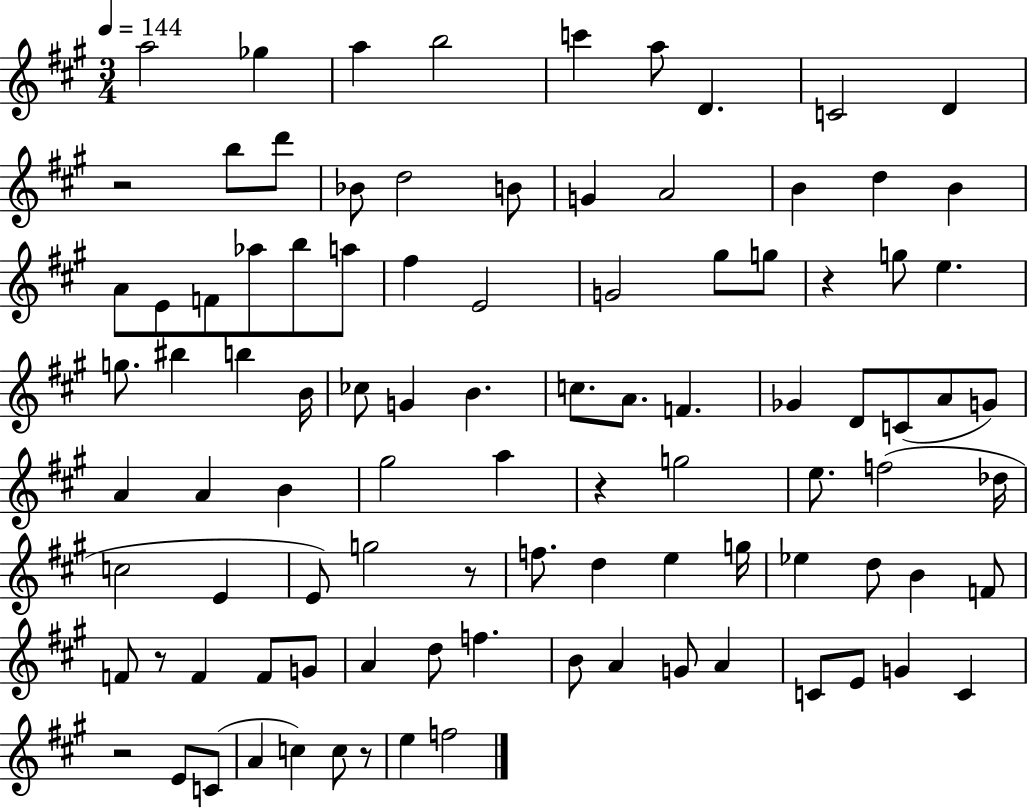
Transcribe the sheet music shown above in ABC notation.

X:1
T:
M:3/4
L:1/8
Q:1/4=144
K:A
a4 _g2 | a2 b4 | =c'2 a D3 | =C4 D2 |
z4 b d' | _B d4 =B | =G2 A4 | B2 d2 B2 |
A E =F _a b =a | f2 E4 | =G4 ^g =g | z2 =g e3 |
=g3/2 ^b2 =b2 =B/2 | _c =G2 B3 | =c3/2 A3/2 =F3 | _G2 D (=C A =G) |
A2 A2 B2 | g4 a2 | z2 =g4 | e3/2 (=f4 _d/2 |
=c4 E2 | E) =g4 z | =f3/2 d2 e2 =g/2 | _e2 d B2 =F |
=F z =F2 =F =G | A2 d =f3 | B A2 =G A2 | =C E =G2 =C2 |
z4 E (=C | A2 =c2) =c z | e2 =f4 |]